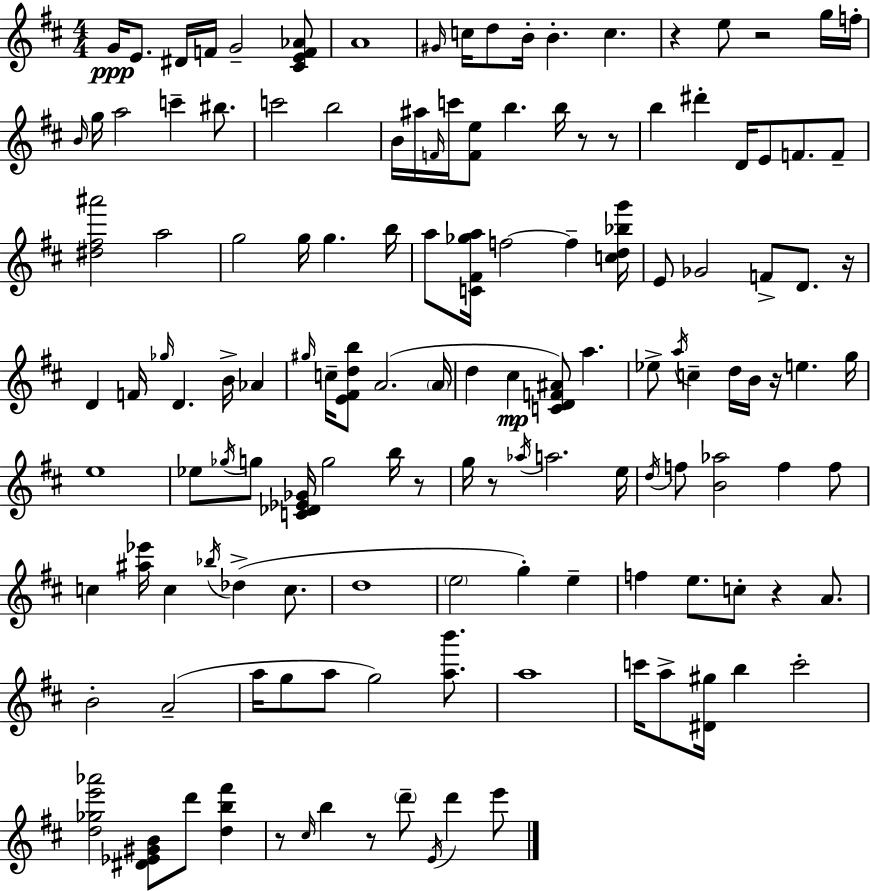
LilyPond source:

{
  \clef treble
  \numericTimeSignature
  \time 4/4
  \key d \major
  g'16\ppp e'8. dis'16 f'16 g'2-- <cis' e' f' aes'>8 | a'1 | \grace { gis'16 } c''16 d''8 b'16-. b'4.-. c''4. | r4 e''8 r2 g''16 f''16-. | \break \grace { b'16 } g''16 a''2 c'''4-- bis''8. | c'''2 b''2 | b'16 ais''16 \grace { f'16 } c'''16 <f' e''>8 b''4. b''16 r8 r8 | b''4 dis'''4-. d'16 e'8 f'8. f'8-- | \break <dis'' fis'' ais'''>2 a''2 | g''2 g''16 g''4. b''16 | a''8 <c' fis' ges'' a''>16 f''2~ f''4-- <c'' d'' bes'' g'''>16 | e'8 ges'2 f'8-> d'8. r16 | \break d'4 f'16 \grace { ges''16 } d'4. b'16-> aes'4 | \grace { gis''16 } c''16-- <e' fis' d'' b''>8 a'2.( \parenthesize a'16 | d''4 cis''4\mp <c' d' f' ais'>8) a''4. | ees''8-> \acciaccatura { a''16 } c''4-- d''16 b'16 r16 e''4. g''16 | \break e''1 | ees''8 \acciaccatura { ges''16 } g''8 <c' des' ees' ges'>16 g''2 b''16 r8 | g''16 r8 \acciaccatura { aes''16 } a''2. e''16 | \acciaccatura { d''16 } f''8 <b' aes''>2 f''4 f''8 | \break c''4 <ais'' ees'''>16 c''4 \acciaccatura { bes''16 } des''4->( c''8. | d''1 | \parenthesize e''2 g''4-.) e''4-- | f''4 e''8. c''8-. r4 a'8. | \break b'2-. a'2--( | a''16 g''8 a''8 g''2) <a'' b'''>8. | a''1 | c'''16 a''8-> <dis' gis''>16 b''4 c'''2-. | \break <d'' ges'' e''' aes'''>2 <dis' ees' gis' b'>8 d'''8 <d'' b'' fis'''>4 | r8 \grace { cis''16 } b''4 r8 \parenthesize d'''8-- \acciaccatura { e'16 } d'''4 e'''8 | \bar "|."
}